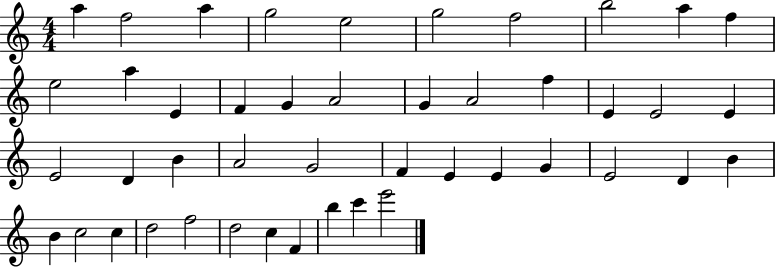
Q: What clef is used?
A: treble